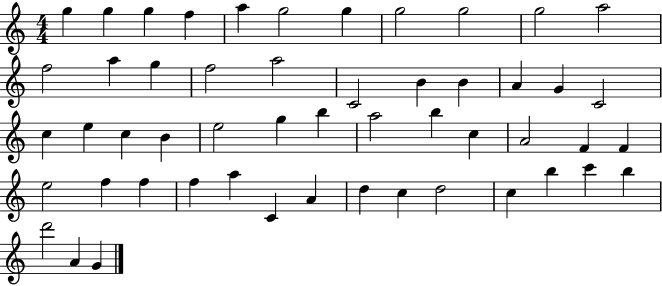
{
  \clef treble
  \numericTimeSignature
  \time 4/4
  \key c \major
  g''4 g''4 g''4 f''4 | a''4 g''2 g''4 | g''2 g''2 | g''2 a''2 | \break f''2 a''4 g''4 | f''2 a''2 | c'2 b'4 b'4 | a'4 g'4 c'2 | \break c''4 e''4 c''4 b'4 | e''2 g''4 b''4 | a''2 b''4 c''4 | a'2 f'4 f'4 | \break e''2 f''4 f''4 | f''4 a''4 c'4 a'4 | d''4 c''4 d''2 | c''4 b''4 c'''4 b''4 | \break d'''2 a'4 g'4 | \bar "|."
}